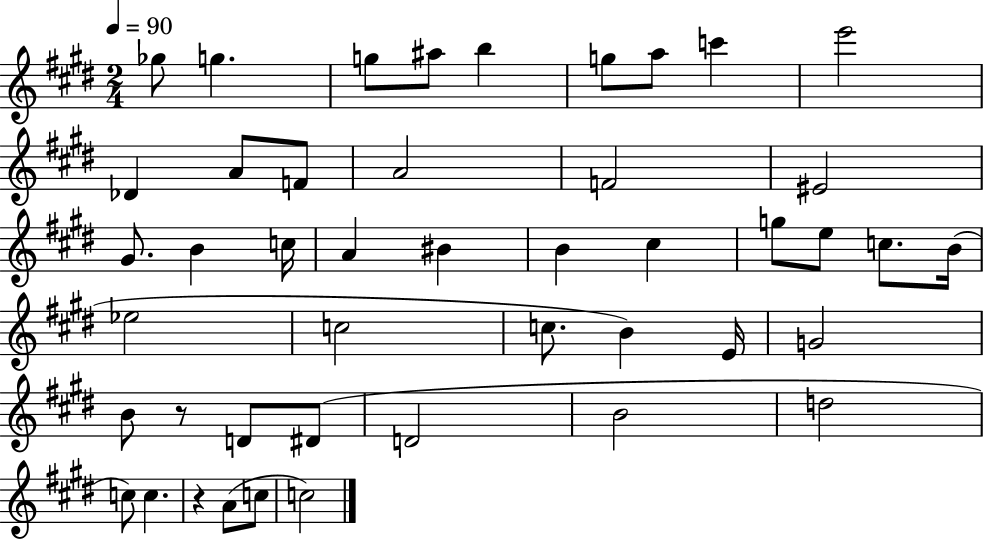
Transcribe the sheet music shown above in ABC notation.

X:1
T:
M:2/4
L:1/8
Q:1/4=90
K:E
_g =g3 | =g ^a b2 | =g a =c'2 | e'4 |
_D2 A =F | A4 | =F4 | ^E4 |
G3/2 B2 =c/2 | A2 ^B2 | B2 c2 | =g e =c3/2 (B/2 |
_e4 | =c4 | =c3/2 B2) E/2 | =G4 |
B z =D (^D | =D4 | B4 | =d4 |
=c) =c3 | z2 (A =c | =c4) |]